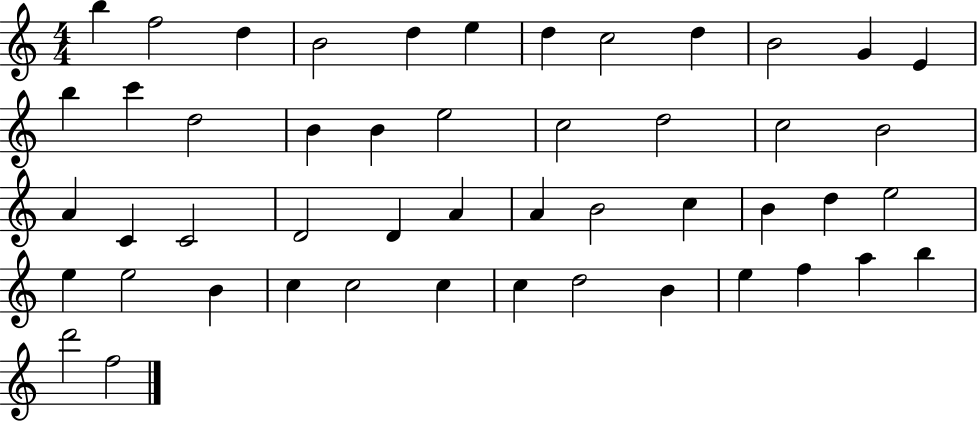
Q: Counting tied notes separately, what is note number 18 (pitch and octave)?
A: E5